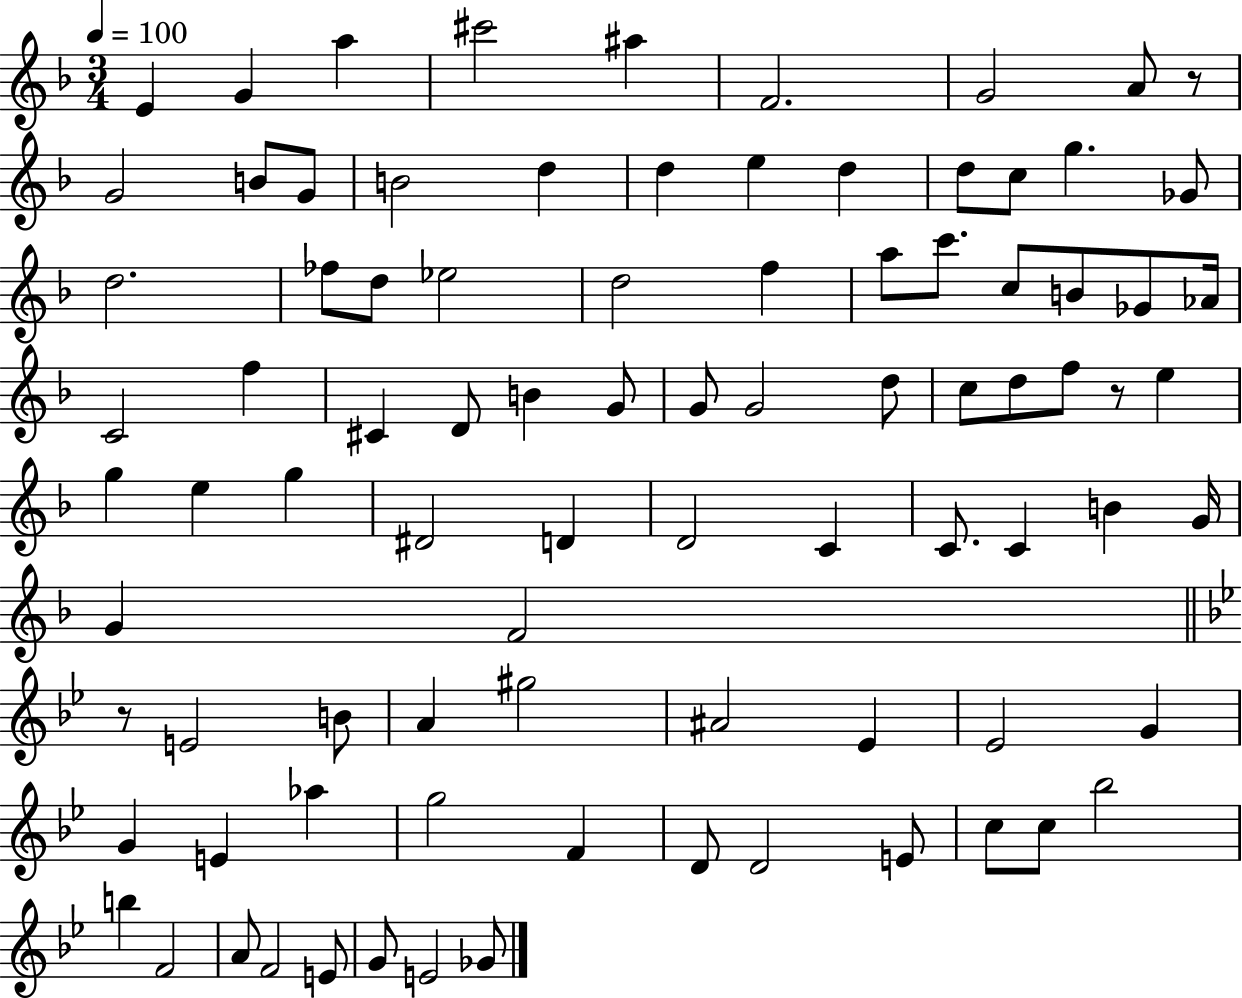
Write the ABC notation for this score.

X:1
T:
M:3/4
L:1/8
Q:1/4=100
K:F
E2 G2 a2 | ^c'4 ^a2 | F6 | G4 A z |
G4 =B G | =B4 d2 | d2 e2 d2 | d c g3 _G |
d6 | _f d _e4 | d4 f2 | a c'3/2 c =B _G _A/2 |
C4 f2 | ^C2 D =B2 G | G G4 d | c d f z e2 |
g2 e2 g2 | ^D4 =D2 | D4 C2 | C3/2 C2 =B2 G/2 |
G2 F4 ||
K:Bb
z =E4 =B | A2 ^g4 | ^A4 E2 | E4 G2 |
G2 =E2 _a2 | g4 F2 | D D4 =E | c c b4 |
=b2 F4 | A F4 =E | G =E4 _G |]